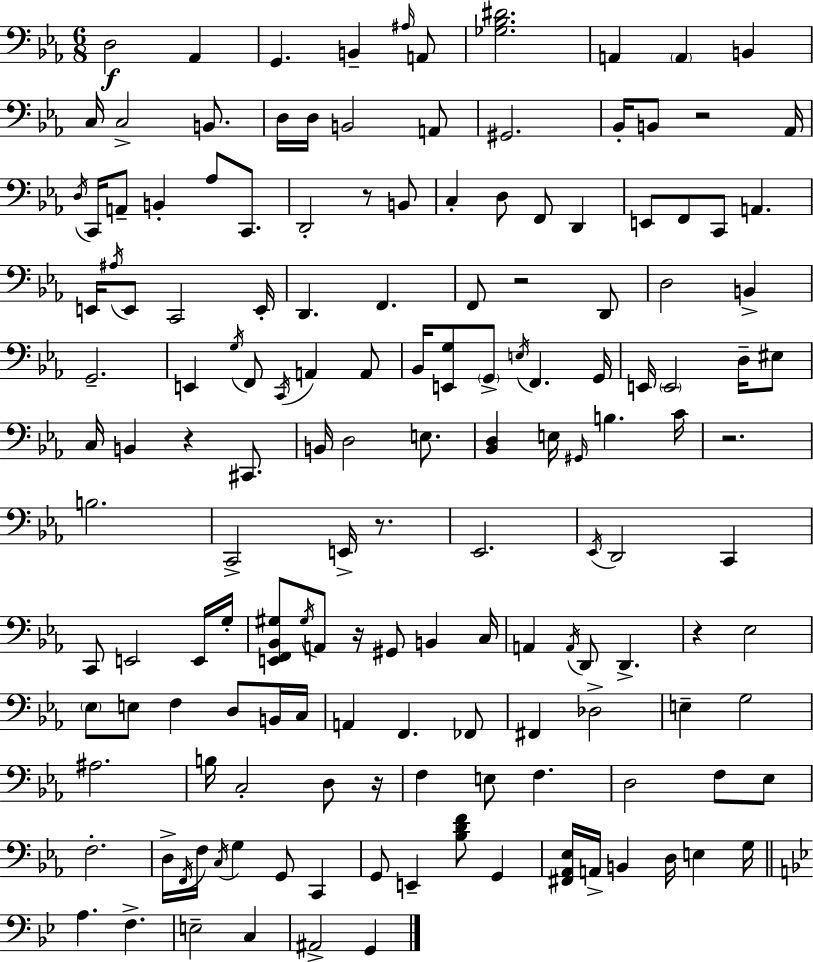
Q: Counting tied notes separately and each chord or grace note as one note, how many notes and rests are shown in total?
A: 154